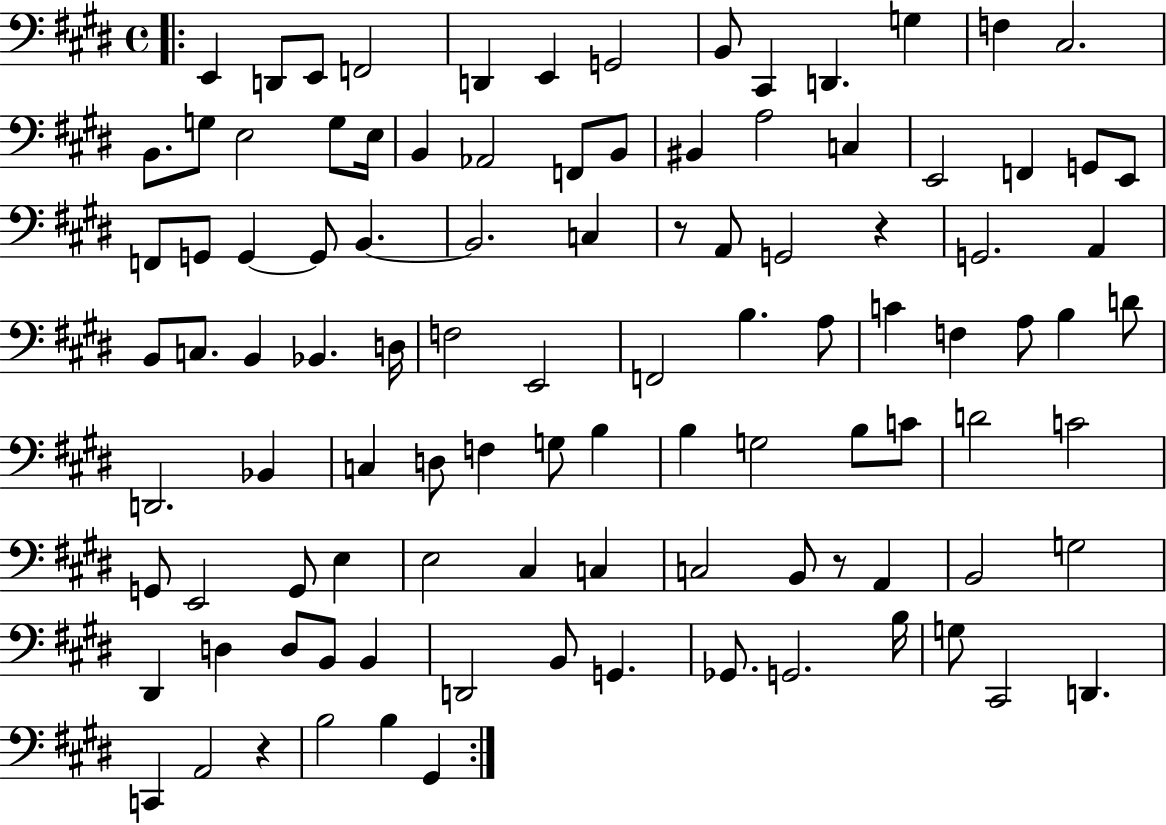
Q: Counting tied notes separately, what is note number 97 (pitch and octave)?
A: B3